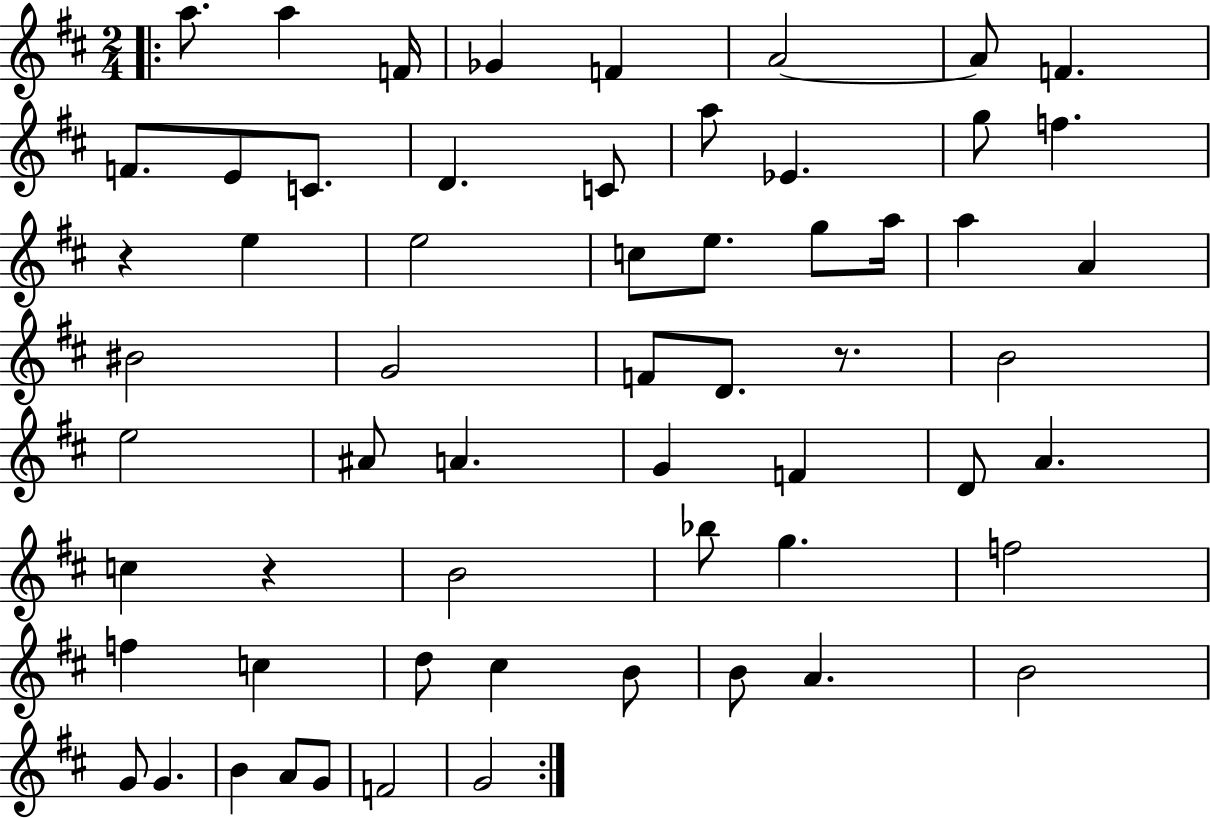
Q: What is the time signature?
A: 2/4